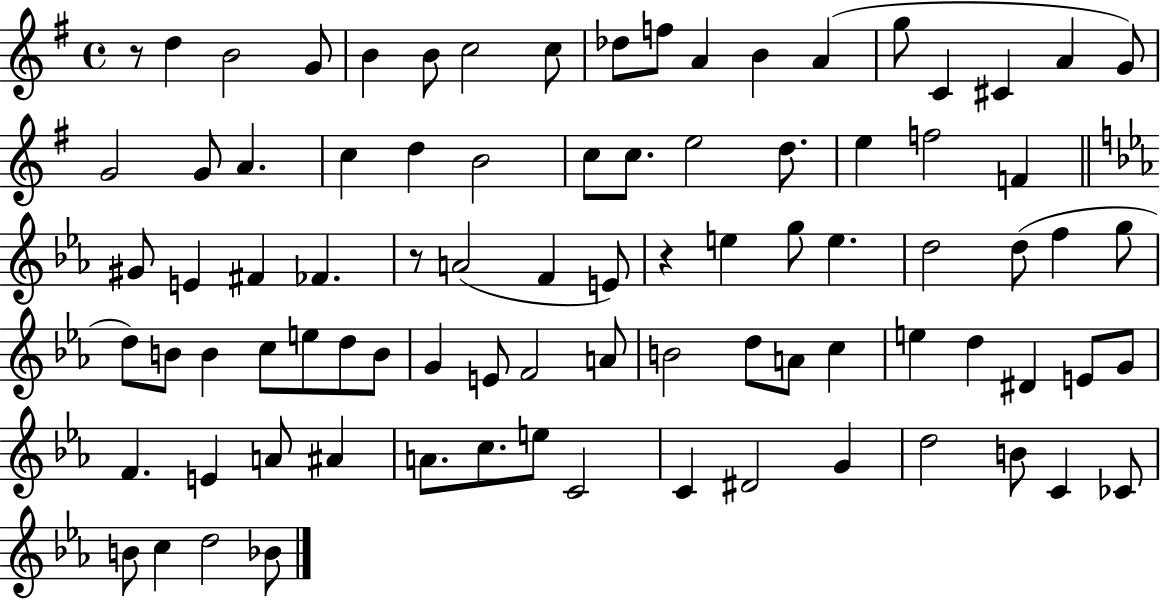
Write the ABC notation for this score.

X:1
T:
M:C
L:1/8
K:G
z d2 B4 G | B2 B c4 c | _d =f A2 B2 (A2 | g C2 ^C2 A2 G) |
G4 G A3 | c2 d2 B4 | c c3/2 e4 d3/2 | e2 =f4 =F2 ||
K:Eb
^G =E2 ^F2 _F3 | z (=A4 F2 =E) | z2 =e2 g =e3 | d4 (d f2 g |
d) =B =B2 c =e d =B | G2 =E F4 =A | =B4 d =A c2 | =e2 d2 ^D2 =E G |
F3 =E2 =A ^A2 | =A3/2 c3/2 =e C4 | C2 ^D4 G2 | d4 =B C2 _C |
=B c2 d4 _B |]